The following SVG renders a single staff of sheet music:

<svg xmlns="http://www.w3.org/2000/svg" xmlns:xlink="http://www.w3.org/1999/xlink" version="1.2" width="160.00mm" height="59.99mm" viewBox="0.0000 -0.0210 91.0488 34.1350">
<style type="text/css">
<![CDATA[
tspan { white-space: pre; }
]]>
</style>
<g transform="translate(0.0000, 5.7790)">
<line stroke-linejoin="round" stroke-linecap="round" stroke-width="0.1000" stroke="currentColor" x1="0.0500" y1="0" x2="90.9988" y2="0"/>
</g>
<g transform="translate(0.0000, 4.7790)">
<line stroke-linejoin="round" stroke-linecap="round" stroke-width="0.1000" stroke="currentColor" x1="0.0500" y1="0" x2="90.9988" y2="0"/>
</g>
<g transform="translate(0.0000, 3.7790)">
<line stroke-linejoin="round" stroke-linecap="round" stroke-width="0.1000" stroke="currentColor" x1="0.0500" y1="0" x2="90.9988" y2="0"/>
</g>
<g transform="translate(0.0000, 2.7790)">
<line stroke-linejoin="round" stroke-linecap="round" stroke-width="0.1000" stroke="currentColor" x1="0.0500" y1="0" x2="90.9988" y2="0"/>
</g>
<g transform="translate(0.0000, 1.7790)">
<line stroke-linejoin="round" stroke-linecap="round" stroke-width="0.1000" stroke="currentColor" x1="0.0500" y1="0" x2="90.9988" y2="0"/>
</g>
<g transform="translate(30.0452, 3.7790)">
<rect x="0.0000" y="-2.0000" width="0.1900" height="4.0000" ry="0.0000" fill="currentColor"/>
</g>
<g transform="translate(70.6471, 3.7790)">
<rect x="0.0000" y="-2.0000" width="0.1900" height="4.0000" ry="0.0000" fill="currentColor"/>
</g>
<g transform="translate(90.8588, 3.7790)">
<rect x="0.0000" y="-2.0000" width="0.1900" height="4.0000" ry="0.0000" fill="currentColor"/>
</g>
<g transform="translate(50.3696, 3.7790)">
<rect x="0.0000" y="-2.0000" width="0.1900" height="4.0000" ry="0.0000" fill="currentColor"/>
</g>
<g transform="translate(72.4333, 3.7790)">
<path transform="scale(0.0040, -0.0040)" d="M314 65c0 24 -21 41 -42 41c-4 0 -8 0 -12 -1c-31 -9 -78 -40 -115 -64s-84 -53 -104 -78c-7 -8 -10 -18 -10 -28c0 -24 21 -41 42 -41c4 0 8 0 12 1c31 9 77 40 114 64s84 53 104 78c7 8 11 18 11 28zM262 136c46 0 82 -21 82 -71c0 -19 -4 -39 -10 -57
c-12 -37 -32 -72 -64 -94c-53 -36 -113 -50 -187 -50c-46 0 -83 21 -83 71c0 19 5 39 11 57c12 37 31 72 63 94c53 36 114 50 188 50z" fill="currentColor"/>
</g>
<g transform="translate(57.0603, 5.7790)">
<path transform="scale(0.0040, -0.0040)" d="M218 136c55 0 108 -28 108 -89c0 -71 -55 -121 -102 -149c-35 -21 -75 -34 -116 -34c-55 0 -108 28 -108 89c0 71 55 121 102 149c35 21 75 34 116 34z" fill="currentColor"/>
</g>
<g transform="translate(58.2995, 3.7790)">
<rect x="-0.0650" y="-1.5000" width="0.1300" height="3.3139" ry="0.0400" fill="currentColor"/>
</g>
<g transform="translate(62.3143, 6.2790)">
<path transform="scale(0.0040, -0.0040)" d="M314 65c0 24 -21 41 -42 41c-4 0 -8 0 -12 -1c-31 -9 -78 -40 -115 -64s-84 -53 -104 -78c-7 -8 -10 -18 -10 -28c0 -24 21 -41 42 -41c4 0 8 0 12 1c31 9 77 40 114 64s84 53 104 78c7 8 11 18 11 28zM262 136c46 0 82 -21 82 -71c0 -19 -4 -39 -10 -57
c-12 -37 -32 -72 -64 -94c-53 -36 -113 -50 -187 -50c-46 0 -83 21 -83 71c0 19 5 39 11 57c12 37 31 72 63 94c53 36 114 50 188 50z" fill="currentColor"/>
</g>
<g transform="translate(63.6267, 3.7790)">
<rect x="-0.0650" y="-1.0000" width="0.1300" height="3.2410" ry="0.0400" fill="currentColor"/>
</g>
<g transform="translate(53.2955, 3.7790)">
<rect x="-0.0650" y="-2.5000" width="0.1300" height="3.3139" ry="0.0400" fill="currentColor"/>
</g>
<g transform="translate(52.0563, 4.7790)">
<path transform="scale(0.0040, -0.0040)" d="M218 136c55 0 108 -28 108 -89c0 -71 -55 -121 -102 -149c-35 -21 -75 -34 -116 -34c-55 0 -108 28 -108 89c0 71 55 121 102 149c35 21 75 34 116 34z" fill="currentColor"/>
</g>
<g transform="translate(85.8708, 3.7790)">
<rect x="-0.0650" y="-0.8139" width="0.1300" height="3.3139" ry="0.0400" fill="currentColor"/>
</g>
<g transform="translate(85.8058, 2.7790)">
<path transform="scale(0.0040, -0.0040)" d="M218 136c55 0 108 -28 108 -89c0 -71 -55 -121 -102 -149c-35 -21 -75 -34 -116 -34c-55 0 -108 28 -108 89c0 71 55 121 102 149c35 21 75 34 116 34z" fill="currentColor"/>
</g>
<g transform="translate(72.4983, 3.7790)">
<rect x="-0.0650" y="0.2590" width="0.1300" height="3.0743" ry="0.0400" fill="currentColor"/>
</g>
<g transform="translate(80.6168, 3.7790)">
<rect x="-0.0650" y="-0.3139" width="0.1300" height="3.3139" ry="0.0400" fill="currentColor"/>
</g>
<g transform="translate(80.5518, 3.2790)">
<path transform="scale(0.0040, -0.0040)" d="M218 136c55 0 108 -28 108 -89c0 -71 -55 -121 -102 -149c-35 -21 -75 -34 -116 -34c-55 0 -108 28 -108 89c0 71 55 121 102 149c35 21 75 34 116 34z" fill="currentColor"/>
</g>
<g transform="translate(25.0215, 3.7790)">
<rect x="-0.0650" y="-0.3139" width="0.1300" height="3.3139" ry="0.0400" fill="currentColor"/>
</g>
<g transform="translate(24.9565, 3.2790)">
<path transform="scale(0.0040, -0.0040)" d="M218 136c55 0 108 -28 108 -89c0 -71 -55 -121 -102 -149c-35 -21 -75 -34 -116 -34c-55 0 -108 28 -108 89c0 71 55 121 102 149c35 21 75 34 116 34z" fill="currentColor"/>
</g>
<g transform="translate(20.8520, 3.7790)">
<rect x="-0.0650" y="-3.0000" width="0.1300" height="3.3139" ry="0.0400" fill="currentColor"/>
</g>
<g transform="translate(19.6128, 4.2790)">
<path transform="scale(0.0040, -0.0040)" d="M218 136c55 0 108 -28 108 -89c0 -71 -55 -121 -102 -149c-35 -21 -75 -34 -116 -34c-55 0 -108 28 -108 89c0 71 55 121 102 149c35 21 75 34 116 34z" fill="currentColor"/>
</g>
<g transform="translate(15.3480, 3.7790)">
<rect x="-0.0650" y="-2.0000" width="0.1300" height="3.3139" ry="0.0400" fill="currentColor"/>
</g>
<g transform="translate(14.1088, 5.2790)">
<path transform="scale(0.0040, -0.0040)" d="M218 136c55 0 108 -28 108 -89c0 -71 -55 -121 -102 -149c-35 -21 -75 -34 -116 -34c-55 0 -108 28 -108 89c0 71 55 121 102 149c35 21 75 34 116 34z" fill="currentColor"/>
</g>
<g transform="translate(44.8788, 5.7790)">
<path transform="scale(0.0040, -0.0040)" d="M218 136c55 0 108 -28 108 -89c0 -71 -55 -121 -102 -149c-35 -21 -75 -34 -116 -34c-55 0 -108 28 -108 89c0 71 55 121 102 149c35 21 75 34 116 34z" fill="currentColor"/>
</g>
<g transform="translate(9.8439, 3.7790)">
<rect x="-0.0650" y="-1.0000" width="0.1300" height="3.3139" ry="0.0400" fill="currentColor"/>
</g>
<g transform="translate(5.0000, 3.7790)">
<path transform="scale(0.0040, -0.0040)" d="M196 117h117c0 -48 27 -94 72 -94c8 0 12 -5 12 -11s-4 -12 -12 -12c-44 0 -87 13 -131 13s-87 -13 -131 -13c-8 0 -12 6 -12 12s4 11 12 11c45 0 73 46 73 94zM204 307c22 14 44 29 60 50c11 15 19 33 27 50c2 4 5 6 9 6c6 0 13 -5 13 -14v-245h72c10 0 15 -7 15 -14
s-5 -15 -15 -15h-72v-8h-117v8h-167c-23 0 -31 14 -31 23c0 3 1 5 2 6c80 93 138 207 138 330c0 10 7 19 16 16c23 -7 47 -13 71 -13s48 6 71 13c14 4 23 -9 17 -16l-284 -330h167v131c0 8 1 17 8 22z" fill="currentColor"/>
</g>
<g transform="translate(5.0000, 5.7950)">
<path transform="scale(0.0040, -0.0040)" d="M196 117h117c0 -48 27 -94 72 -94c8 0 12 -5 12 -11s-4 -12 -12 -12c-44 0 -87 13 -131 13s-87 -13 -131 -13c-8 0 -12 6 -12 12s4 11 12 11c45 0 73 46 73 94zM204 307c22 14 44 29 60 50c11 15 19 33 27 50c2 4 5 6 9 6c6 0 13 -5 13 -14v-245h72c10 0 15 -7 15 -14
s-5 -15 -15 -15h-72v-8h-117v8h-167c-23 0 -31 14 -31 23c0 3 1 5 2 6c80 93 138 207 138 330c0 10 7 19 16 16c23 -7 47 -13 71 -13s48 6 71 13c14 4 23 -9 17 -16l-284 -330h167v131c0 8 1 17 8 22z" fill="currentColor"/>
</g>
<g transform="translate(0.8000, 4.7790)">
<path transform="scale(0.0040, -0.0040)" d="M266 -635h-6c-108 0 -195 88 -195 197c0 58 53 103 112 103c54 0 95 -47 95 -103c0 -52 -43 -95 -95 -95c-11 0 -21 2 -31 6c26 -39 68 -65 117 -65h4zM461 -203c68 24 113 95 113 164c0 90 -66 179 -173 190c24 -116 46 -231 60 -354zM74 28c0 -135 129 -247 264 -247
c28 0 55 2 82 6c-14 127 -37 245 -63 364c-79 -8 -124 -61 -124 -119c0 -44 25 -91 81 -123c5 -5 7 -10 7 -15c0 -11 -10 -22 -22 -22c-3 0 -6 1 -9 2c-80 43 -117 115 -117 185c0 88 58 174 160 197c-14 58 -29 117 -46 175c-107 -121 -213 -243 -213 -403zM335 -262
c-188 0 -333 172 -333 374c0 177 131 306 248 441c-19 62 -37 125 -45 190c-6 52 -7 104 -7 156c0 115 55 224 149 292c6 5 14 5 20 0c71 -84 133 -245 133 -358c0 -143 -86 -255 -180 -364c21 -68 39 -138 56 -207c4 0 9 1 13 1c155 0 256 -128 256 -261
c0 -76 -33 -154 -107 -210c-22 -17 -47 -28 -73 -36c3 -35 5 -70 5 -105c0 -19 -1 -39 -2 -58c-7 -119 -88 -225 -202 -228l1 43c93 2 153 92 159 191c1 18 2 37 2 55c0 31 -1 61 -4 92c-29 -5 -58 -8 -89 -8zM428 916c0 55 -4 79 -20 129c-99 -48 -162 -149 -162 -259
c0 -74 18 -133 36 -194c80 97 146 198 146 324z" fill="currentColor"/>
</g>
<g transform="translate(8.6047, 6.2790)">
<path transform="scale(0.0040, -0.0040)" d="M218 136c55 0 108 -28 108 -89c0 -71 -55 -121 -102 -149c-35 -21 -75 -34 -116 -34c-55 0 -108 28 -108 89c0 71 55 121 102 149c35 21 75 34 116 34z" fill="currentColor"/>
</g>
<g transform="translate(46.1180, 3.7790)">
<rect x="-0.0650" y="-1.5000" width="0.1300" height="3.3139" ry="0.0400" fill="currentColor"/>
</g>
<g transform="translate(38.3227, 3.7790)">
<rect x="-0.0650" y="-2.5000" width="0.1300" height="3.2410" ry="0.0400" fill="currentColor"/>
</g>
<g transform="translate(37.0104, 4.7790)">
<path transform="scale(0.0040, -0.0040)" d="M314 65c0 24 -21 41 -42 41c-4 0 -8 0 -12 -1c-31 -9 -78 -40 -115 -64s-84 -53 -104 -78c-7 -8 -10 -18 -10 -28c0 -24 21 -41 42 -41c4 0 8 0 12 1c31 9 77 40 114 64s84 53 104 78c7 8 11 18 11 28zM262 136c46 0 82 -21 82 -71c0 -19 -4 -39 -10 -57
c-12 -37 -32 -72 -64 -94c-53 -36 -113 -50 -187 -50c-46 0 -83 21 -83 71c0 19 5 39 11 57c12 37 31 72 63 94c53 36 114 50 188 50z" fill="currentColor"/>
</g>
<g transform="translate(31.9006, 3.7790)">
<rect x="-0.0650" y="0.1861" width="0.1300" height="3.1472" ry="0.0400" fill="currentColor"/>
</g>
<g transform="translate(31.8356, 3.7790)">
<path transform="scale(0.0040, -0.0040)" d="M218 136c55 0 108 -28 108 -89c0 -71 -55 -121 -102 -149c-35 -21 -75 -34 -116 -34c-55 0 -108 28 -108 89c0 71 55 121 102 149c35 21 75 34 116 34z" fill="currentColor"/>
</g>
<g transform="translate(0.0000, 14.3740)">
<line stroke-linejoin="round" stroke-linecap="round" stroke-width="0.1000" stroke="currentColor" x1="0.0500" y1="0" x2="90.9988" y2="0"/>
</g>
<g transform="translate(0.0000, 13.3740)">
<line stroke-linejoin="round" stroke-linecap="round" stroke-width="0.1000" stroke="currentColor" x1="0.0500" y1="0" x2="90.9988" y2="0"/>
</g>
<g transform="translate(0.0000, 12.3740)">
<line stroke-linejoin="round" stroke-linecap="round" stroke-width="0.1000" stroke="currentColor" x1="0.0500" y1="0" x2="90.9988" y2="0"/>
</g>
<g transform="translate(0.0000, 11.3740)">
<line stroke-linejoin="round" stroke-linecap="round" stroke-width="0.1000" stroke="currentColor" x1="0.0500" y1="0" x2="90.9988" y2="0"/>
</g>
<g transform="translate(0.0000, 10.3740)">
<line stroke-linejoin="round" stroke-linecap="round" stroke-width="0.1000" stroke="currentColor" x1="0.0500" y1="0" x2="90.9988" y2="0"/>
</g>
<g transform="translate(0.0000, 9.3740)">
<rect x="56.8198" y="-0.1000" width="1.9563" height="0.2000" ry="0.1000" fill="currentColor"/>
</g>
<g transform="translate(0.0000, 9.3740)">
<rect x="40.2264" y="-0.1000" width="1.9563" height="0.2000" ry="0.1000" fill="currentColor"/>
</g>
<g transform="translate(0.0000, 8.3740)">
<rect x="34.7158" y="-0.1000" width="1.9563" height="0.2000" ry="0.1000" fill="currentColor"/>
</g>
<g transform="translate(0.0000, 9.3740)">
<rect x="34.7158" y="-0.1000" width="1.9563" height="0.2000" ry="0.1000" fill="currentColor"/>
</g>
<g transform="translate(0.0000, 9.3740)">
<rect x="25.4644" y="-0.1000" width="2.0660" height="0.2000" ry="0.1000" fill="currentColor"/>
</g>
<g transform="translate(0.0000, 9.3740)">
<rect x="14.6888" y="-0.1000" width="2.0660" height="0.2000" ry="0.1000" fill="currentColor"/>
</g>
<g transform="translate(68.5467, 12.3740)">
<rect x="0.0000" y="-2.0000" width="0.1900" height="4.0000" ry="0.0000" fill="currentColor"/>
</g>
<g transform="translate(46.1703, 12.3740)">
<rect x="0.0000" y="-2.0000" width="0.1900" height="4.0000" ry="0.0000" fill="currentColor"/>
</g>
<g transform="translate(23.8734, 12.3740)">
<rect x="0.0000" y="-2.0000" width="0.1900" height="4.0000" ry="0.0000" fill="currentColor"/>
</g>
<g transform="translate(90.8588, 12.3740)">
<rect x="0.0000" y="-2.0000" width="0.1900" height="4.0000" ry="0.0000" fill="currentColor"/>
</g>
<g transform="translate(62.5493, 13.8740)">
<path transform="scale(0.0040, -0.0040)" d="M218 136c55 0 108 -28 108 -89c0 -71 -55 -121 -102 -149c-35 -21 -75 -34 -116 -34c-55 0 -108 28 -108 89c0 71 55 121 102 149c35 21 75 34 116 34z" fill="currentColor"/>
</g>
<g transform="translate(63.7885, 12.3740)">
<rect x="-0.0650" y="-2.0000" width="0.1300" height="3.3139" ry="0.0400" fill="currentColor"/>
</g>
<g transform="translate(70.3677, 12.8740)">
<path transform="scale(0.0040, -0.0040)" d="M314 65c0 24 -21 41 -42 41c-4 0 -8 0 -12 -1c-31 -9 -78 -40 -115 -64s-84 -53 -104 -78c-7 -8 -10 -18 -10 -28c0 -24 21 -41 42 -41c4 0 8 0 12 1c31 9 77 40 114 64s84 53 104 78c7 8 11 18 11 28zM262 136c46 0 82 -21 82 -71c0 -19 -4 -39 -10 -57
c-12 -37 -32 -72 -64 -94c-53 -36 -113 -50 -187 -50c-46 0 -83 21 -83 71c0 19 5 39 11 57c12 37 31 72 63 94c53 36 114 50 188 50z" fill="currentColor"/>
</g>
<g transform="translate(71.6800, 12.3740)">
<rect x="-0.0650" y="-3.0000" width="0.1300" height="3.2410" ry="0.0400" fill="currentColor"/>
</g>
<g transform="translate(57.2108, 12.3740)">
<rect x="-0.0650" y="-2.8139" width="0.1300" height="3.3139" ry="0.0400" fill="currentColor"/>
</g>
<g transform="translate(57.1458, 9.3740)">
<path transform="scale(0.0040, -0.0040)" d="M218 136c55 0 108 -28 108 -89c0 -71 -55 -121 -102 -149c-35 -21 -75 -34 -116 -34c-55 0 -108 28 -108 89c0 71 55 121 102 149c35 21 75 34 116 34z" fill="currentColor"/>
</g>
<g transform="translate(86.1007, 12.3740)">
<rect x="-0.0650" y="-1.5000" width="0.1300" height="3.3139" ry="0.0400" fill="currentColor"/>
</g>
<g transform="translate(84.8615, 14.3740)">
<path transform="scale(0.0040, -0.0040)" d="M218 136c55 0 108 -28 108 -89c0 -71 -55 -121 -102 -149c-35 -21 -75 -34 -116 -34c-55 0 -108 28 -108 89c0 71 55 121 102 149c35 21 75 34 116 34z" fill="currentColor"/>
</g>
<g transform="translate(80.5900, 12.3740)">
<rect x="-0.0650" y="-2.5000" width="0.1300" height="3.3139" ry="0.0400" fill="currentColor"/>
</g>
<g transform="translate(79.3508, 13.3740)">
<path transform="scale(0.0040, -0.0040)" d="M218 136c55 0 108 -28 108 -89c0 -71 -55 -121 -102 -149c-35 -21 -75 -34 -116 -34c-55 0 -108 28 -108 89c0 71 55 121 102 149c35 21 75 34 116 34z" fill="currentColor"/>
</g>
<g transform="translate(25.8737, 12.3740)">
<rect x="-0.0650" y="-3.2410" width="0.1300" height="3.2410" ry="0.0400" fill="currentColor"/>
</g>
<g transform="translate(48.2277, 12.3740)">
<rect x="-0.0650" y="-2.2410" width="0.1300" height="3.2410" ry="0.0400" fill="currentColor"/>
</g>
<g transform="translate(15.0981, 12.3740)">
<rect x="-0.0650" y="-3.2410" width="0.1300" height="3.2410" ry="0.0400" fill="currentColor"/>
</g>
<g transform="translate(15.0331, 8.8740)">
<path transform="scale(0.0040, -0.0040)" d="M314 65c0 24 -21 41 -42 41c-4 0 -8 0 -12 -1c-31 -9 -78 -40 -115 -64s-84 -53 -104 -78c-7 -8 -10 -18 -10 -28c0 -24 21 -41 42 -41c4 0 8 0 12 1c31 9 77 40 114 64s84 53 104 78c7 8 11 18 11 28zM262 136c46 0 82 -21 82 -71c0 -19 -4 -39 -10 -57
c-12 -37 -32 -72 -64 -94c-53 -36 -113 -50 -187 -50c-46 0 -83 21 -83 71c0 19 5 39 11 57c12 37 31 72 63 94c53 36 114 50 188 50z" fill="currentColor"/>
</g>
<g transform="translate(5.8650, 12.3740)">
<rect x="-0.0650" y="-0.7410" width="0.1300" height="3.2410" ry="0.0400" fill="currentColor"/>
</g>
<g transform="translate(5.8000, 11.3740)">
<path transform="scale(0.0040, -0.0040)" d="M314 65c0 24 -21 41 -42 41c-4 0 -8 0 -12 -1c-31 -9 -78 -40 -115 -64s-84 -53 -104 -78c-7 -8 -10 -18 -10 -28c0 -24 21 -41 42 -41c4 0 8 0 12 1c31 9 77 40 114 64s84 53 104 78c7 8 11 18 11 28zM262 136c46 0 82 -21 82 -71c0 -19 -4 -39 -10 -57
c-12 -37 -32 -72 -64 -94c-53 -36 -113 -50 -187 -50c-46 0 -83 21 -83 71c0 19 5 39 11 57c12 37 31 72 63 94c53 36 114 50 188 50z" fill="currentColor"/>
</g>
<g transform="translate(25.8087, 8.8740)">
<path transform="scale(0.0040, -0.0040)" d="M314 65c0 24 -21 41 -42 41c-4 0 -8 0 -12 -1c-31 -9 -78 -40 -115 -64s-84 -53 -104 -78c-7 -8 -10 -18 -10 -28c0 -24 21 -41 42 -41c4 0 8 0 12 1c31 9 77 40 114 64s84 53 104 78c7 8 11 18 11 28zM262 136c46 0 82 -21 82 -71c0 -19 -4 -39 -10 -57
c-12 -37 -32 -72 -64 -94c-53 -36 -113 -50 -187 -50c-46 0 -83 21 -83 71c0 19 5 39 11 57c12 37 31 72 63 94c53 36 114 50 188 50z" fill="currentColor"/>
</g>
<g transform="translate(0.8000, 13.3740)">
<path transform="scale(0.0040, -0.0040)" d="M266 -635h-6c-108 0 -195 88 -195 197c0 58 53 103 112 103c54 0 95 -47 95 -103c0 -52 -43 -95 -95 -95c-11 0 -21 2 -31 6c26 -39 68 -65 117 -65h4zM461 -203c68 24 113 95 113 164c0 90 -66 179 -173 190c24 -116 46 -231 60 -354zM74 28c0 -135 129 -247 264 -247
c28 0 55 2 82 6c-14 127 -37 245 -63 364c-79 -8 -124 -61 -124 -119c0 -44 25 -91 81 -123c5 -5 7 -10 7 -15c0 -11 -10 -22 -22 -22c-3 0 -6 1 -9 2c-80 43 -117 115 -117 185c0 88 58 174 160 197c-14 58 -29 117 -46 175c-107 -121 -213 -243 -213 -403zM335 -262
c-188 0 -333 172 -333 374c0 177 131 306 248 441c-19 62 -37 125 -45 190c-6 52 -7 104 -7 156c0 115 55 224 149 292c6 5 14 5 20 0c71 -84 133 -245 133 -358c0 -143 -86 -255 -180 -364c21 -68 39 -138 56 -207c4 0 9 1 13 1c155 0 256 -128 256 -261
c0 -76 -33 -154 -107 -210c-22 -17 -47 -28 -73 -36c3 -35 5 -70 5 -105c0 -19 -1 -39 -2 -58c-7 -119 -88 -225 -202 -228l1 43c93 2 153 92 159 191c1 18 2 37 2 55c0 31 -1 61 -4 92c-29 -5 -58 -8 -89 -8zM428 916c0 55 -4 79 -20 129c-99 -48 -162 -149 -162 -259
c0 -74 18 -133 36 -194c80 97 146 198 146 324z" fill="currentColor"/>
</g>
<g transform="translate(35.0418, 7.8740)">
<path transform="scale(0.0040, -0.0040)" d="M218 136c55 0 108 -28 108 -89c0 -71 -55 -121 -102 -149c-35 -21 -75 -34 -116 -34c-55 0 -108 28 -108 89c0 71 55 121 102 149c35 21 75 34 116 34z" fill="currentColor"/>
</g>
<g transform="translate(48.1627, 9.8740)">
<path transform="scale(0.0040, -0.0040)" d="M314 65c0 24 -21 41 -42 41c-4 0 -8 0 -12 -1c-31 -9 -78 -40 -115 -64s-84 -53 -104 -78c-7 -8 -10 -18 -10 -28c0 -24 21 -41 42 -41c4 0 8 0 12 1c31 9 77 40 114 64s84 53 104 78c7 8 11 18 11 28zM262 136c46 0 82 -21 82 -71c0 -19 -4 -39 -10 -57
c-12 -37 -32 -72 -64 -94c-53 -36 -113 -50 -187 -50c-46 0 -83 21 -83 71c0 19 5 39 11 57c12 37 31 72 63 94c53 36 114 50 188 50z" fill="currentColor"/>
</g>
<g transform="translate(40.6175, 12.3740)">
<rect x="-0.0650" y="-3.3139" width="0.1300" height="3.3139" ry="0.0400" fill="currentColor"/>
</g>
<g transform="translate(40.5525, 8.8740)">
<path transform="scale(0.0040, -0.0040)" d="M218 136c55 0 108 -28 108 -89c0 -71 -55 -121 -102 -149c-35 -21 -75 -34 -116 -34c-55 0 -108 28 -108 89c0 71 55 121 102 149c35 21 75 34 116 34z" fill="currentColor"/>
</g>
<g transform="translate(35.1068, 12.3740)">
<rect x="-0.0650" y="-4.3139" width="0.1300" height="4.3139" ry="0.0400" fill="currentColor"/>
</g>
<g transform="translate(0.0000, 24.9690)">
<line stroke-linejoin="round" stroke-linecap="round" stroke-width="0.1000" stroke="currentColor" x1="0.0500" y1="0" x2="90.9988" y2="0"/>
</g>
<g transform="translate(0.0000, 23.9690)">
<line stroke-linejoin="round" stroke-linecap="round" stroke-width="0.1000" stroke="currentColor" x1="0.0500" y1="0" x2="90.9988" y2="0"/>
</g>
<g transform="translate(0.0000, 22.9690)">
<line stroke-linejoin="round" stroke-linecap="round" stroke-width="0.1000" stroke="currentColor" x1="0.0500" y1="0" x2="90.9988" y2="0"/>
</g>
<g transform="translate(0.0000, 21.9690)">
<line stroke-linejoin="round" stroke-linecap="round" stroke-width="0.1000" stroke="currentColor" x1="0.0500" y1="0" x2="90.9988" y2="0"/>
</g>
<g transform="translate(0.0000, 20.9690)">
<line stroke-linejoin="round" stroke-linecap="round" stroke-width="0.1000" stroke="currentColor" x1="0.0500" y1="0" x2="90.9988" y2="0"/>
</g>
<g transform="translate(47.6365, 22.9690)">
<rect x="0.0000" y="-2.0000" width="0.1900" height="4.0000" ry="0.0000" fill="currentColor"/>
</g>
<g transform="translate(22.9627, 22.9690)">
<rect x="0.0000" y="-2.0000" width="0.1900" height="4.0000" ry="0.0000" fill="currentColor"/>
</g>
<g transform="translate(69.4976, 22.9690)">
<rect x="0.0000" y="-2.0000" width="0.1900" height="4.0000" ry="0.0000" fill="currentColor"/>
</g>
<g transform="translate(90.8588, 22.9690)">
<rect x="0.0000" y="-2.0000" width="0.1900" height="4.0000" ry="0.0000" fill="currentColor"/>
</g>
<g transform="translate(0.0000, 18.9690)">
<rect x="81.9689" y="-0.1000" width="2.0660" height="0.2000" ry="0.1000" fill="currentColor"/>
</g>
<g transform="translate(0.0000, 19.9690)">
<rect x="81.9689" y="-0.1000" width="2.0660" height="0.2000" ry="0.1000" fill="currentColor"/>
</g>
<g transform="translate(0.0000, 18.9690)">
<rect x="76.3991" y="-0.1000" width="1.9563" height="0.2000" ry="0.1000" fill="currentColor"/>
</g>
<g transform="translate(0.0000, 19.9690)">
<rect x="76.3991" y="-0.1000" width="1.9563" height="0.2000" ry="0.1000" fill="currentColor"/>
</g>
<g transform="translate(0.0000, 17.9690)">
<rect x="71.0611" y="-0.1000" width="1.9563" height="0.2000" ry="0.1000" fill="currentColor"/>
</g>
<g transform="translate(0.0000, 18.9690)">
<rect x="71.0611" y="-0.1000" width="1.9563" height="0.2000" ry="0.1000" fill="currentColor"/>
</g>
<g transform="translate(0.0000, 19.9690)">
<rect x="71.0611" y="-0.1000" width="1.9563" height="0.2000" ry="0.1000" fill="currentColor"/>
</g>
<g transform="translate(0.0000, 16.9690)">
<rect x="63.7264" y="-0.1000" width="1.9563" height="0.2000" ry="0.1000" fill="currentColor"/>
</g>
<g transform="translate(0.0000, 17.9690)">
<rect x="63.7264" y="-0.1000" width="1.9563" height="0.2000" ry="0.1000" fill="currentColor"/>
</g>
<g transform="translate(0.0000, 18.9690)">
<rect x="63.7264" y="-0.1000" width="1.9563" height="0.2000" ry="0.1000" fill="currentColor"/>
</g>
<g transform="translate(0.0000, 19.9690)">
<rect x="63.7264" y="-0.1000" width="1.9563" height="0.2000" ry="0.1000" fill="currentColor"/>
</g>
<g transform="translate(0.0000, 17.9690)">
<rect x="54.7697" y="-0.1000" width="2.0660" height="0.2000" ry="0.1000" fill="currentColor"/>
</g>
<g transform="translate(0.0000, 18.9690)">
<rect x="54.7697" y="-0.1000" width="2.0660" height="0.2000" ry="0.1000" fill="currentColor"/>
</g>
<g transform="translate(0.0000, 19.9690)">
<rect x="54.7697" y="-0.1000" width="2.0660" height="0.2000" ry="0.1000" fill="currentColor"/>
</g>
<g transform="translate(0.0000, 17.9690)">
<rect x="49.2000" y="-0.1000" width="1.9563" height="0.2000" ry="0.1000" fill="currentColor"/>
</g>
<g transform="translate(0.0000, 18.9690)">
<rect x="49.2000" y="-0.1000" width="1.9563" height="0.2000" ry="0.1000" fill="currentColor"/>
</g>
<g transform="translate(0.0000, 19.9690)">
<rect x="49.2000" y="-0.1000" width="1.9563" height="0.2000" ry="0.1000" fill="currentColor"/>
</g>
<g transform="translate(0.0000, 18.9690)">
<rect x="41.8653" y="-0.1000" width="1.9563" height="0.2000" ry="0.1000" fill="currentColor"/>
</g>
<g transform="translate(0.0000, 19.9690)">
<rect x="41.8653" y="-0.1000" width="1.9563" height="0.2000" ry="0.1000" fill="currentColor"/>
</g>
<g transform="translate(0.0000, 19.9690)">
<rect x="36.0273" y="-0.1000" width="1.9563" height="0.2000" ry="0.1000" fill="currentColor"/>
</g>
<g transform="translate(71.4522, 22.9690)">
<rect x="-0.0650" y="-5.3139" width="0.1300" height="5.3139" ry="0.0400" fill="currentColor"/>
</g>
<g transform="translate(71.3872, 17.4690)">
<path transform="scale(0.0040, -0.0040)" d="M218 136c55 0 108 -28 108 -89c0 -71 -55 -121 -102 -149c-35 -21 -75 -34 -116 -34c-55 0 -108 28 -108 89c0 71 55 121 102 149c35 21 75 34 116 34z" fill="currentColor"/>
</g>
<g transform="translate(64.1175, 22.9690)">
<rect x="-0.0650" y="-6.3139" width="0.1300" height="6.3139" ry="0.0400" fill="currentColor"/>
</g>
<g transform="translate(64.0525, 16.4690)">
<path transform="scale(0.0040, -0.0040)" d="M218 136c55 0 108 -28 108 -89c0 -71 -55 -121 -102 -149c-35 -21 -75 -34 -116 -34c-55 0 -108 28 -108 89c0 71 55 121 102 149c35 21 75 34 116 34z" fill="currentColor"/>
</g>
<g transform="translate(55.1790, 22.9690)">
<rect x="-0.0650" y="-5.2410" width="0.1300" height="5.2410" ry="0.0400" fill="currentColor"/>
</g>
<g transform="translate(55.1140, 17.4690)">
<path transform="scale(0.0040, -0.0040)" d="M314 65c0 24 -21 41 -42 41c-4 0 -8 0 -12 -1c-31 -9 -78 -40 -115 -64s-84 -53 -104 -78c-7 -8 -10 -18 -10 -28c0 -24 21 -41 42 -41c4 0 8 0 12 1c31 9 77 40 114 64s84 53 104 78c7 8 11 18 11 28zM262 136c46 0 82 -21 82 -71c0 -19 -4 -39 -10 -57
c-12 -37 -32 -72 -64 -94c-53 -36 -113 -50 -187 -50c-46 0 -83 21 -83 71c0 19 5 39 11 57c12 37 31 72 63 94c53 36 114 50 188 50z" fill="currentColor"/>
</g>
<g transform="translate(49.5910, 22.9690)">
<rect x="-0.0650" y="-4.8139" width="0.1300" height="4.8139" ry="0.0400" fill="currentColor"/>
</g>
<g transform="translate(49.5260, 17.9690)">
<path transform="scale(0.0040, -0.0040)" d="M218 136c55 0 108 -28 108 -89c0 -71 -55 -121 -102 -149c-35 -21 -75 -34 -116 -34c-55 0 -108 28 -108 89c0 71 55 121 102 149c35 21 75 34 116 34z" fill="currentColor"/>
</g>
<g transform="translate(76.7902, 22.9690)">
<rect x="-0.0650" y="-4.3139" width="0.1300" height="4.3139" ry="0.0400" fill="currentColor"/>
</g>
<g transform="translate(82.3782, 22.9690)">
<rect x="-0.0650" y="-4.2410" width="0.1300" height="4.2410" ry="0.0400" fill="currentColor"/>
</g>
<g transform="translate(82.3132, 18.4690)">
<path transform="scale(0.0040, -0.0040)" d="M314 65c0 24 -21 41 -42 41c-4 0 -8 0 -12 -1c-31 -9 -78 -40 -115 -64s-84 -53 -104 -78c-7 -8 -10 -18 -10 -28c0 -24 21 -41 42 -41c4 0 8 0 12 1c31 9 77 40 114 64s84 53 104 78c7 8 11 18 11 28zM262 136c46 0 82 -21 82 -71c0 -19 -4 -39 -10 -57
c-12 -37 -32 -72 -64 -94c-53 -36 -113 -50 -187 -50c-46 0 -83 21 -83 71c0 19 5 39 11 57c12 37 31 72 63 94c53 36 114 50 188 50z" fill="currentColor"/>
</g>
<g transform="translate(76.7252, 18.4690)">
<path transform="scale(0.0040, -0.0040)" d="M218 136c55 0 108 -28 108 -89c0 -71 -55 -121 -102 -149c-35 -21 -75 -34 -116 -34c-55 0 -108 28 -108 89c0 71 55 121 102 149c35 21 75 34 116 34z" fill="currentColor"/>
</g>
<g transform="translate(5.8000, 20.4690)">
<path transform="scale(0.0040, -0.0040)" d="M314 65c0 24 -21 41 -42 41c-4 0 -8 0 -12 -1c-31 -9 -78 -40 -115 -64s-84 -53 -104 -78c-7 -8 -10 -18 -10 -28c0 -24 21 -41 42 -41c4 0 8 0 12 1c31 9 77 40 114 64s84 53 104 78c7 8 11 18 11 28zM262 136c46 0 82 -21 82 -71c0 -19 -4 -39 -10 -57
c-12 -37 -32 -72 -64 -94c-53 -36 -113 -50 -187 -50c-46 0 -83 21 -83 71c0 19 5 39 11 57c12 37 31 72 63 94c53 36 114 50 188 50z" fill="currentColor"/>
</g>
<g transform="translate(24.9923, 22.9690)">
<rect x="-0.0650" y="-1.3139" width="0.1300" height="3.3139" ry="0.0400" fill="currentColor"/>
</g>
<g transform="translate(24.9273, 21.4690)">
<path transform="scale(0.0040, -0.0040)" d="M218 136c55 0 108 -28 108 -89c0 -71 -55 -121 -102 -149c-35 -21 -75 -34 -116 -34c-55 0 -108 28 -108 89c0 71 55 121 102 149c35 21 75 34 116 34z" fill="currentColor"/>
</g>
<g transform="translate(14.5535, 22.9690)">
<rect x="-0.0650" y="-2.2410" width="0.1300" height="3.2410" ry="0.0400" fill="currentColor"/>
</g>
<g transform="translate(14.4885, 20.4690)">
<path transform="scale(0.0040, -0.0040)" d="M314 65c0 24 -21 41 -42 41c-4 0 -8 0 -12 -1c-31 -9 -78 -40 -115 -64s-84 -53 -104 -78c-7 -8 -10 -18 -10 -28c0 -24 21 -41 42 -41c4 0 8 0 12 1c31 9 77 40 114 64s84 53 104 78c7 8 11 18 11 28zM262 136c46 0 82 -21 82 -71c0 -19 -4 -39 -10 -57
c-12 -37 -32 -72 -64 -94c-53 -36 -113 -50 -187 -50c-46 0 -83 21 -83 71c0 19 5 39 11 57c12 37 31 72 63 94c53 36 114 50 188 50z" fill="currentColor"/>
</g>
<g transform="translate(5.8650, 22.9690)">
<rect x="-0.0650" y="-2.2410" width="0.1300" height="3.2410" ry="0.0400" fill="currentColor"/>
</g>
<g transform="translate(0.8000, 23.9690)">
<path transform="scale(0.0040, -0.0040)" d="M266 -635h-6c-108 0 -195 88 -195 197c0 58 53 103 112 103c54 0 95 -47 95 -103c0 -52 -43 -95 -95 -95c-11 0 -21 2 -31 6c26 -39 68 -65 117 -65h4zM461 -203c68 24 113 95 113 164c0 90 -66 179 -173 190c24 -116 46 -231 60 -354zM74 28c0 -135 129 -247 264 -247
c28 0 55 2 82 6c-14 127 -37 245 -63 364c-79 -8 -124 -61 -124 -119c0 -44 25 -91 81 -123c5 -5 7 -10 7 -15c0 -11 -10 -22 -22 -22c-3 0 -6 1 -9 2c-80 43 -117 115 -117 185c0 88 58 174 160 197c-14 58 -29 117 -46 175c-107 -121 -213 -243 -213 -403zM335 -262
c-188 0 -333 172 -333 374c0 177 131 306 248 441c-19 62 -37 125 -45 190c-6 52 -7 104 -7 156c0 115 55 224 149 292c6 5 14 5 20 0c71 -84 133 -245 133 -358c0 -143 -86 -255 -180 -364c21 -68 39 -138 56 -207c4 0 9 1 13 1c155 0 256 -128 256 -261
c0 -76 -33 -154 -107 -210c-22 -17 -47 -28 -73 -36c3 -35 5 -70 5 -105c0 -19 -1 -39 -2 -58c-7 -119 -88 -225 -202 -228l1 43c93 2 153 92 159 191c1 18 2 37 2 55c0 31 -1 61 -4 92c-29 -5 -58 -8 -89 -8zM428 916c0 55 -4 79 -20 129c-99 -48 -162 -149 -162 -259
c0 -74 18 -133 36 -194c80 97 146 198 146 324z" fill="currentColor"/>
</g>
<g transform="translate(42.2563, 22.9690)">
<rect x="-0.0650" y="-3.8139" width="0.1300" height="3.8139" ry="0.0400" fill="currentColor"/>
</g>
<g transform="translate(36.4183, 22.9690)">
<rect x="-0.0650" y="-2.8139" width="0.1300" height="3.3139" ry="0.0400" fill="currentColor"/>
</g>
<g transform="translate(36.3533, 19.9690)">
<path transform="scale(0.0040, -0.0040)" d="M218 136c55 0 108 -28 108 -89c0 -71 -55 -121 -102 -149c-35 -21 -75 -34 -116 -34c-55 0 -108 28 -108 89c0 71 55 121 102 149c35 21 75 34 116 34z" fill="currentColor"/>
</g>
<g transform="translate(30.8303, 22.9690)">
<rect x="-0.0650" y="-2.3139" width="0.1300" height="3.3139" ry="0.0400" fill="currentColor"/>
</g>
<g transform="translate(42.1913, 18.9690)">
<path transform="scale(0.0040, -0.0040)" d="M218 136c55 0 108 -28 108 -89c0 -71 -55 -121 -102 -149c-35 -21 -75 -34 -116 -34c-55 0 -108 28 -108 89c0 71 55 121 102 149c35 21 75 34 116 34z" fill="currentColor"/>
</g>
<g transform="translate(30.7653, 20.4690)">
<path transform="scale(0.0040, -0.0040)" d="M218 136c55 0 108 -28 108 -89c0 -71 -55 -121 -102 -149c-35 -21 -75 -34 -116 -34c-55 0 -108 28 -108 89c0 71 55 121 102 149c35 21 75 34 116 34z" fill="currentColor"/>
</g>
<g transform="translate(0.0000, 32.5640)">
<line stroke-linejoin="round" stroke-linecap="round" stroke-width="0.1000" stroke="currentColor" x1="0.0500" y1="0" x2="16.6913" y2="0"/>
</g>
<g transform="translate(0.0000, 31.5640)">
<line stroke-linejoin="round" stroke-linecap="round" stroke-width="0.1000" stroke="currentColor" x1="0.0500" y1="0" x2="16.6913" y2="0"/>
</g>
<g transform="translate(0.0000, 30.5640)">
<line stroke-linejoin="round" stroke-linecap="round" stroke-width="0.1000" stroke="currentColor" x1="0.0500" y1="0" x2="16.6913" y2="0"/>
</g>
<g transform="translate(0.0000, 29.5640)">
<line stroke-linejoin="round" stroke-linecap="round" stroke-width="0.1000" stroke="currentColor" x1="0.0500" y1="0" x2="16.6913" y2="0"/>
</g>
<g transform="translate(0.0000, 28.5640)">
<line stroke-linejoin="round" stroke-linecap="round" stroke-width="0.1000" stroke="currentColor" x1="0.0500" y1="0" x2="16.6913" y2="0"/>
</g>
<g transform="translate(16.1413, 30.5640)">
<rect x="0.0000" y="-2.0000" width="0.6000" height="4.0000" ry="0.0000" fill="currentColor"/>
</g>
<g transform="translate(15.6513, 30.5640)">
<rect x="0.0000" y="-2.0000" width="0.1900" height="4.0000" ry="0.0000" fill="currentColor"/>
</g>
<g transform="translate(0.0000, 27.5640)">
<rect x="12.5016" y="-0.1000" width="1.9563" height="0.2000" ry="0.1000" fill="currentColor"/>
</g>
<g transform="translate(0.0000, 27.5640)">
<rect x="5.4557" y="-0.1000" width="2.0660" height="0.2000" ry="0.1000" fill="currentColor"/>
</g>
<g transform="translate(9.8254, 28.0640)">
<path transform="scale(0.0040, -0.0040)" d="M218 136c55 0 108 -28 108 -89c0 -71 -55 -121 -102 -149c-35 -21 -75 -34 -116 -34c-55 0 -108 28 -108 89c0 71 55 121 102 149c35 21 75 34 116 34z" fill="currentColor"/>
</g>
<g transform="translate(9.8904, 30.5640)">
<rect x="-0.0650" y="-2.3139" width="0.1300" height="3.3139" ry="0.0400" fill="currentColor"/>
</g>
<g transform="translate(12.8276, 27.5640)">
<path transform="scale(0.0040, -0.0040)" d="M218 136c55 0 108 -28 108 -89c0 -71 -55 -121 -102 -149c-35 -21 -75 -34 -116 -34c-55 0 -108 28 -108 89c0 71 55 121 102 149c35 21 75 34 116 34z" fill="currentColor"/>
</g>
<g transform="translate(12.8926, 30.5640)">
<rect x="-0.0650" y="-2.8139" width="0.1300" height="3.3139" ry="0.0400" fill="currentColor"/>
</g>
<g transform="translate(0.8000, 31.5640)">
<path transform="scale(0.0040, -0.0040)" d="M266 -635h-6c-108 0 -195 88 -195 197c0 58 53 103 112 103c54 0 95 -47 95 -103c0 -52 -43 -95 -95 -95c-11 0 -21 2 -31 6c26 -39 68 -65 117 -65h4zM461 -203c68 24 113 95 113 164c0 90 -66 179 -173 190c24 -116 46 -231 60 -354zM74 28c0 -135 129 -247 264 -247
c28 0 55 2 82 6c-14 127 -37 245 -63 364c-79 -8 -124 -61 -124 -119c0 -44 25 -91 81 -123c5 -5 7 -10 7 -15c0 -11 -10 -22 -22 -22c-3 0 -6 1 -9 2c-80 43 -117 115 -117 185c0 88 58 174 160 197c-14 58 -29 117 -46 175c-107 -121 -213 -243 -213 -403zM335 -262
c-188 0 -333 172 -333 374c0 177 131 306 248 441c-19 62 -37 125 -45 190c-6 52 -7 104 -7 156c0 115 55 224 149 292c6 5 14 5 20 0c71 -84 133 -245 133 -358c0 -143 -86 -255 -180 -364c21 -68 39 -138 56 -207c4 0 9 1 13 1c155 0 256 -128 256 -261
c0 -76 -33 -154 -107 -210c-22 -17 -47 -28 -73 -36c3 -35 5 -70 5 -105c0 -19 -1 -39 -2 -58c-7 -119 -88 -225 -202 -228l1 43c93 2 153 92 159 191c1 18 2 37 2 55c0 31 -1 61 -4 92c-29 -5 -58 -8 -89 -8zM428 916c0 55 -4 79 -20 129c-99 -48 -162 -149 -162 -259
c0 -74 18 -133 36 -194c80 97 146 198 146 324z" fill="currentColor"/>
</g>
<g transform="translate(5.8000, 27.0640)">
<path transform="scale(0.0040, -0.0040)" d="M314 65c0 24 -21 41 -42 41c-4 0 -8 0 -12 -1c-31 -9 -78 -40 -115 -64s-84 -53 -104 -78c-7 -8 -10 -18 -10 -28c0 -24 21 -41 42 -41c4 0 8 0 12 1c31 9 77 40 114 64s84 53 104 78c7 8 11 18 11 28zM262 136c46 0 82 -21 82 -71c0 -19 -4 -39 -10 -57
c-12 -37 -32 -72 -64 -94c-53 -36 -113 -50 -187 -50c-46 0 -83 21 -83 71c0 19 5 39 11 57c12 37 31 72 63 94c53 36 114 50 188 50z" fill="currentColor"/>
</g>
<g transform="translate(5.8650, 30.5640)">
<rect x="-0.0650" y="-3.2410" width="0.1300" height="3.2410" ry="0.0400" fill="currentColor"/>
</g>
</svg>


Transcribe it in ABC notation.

X:1
T:
M:4/4
L:1/8
K:C
D2 F2 A2 c2 | B2 G4 E2 | G2 E2 D4 | B4 c2 d2 |
d4 b4 | b4 d'2 b2 | g4 a2 F2 | A4 G2 E2 |
g4 g4 | e2 g2 a2 c'2 | e'2 f'4 a'2 | f'2 d'2 d'4 |
b4 g2 a2 |]